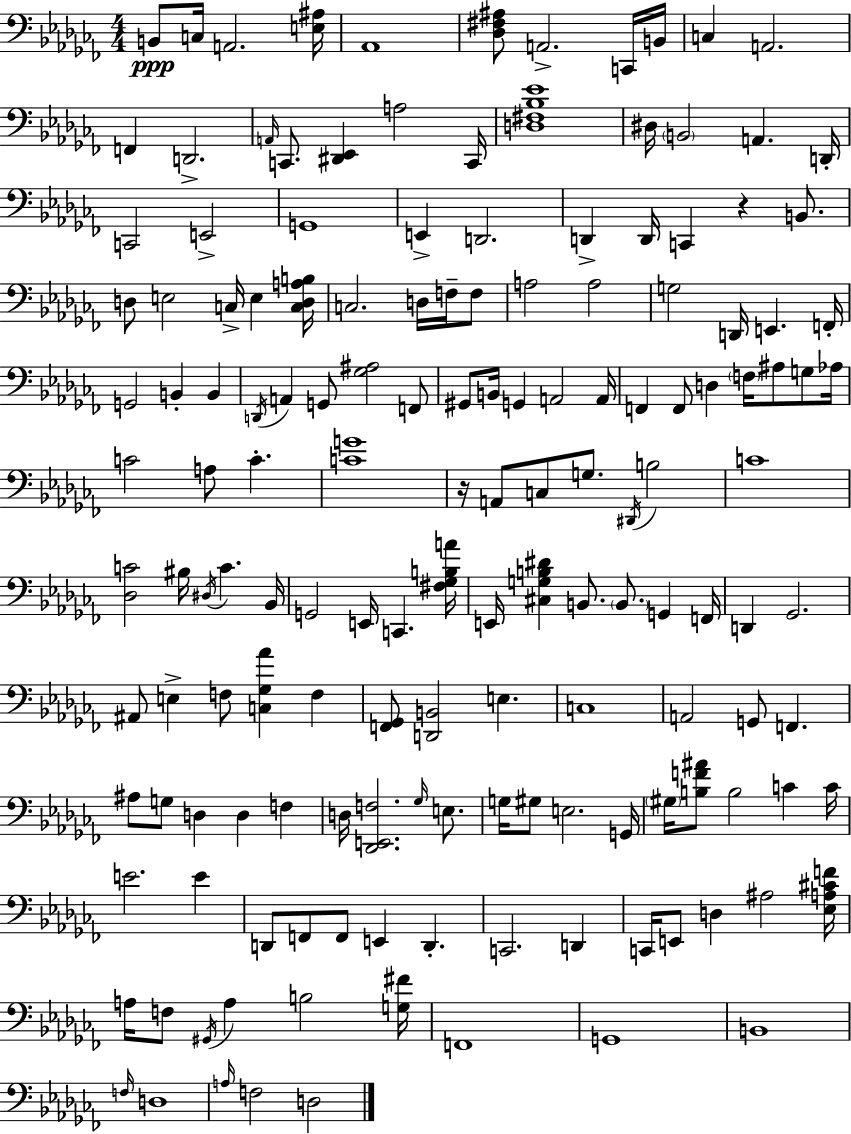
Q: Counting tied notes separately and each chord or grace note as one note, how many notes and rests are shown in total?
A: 154